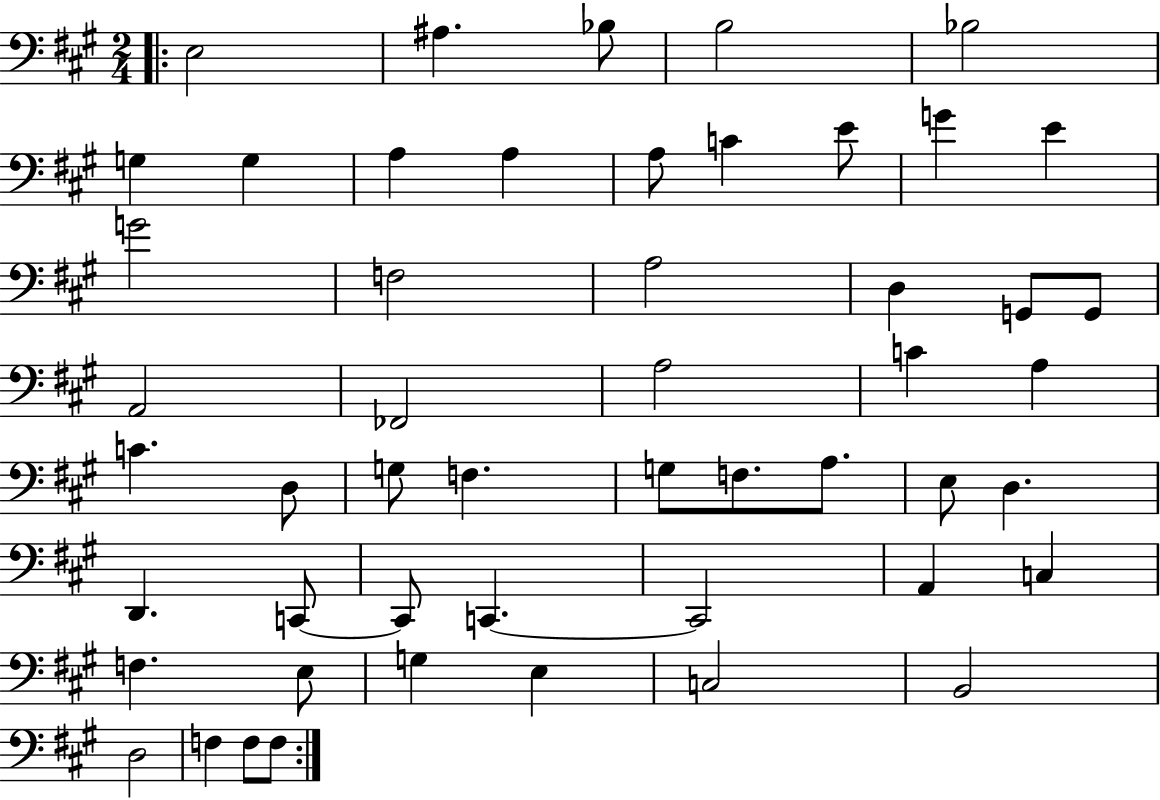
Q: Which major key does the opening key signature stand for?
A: A major